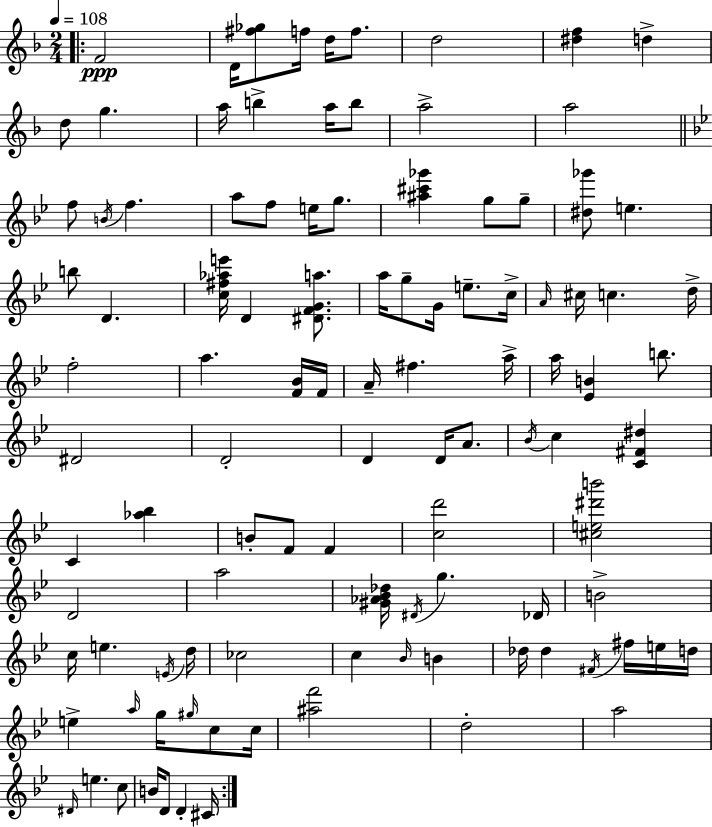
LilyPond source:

{
  \clef treble
  \numericTimeSignature
  \time 2/4
  \key f \major
  \tempo 4 = 108
  \repeat volta 2 { \bar ".|:" f'2\ppp | d'16 <fis'' ges''>8 f''16 d''16 f''8. | d''2 | <dis'' f''>4 d''4-> | \break d''8 g''4. | a''16 b''4-> a''16 b''8 | a''2-> | a''2 | \break \bar "||" \break \key bes \major f''8 \acciaccatura { b'16 } f''4. | a''8 f''8 e''16 g''8. | <ais'' cis''' ges'''>4 g''8 g''8-- | <dis'' ges'''>8 e''4. | \break b''8 d'4. | <c'' fis'' aes'' e'''>16 d'4 <dis' f' g' a''>8. | a''16 g''8-- g'16 e''8.-- c''16-> | \grace { a'16 } cis''16 c''4. d''16-> | \break f''2-. | a''4. <f' bes'>16 f'16 | a'16-- fis''4. a''16-> | a''16 <ees' b'>4 b''8. | \break dis'2 | d'2-. | d'4 d'16 a'8. | \acciaccatura { bes'16 } c''4 <c' fis' dis''>4 | \break c'4 <aes'' bes''>4 | b'8-. f'8 f'4 | <c'' d'''>2 | <cis'' e'' dis''' b'''>2 | \break d'2 | a''2 | <gis' aes' bes' des''>16 \acciaccatura { dis'16 } g''4. des'16 | b'2-> | \break c''16 e''4. \acciaccatura { e'16 } d''16 | ces''2 | c''4 \grace { bes'16 } b'4 | des''16 des''4 \acciaccatura { fis'16 } fis''16 e''16 d''16 | \break e''4-> \grace { a''16 } g''16 \grace { gis''16 } c''8 c''16 | <ais'' f'''>2 | d''2-. | a''2 | \break \grace { dis'16 } e''4. c''8 | b'16 d'8 d'4-. cis'16 | }
}